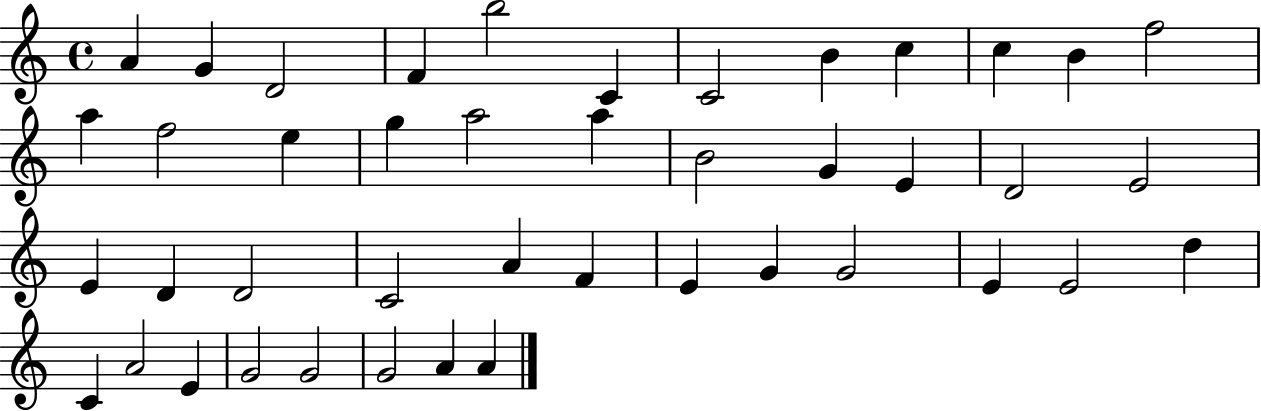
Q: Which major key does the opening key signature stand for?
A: C major